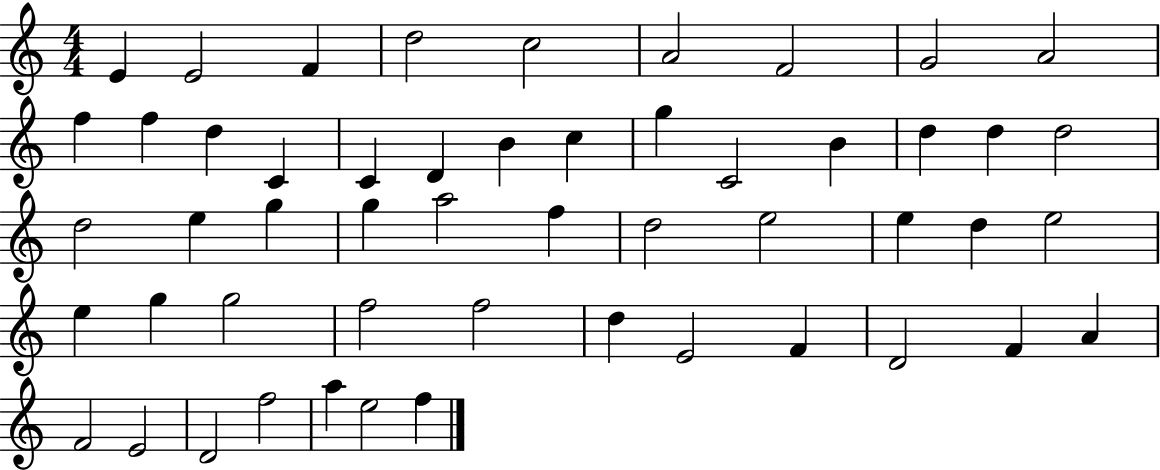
X:1
T:
M:4/4
L:1/8
K:C
E2 E4 F2 | d4 c4 | A4 F4 | G4 A4 |
f2 f2 d2 C2 | C2 D2 B2 c2 | g2 C4 B2 | d2 d2 d4 |
d4 e2 g2 | g2 a4 f2 | d4 e4 | e2 d2 e4 |
e2 g2 g4 | f4 f4 | d2 E4 F2 | D4 F2 A2 |
F4 E4 | D4 f4 | a2 e4 f2 |]